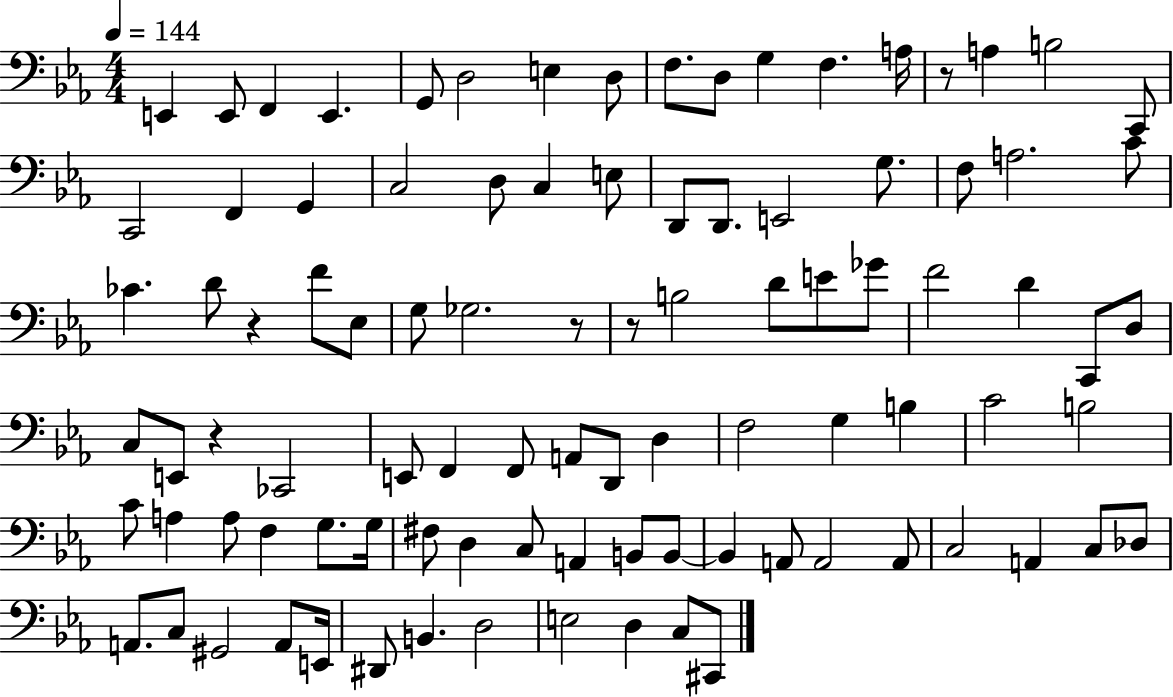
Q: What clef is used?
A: bass